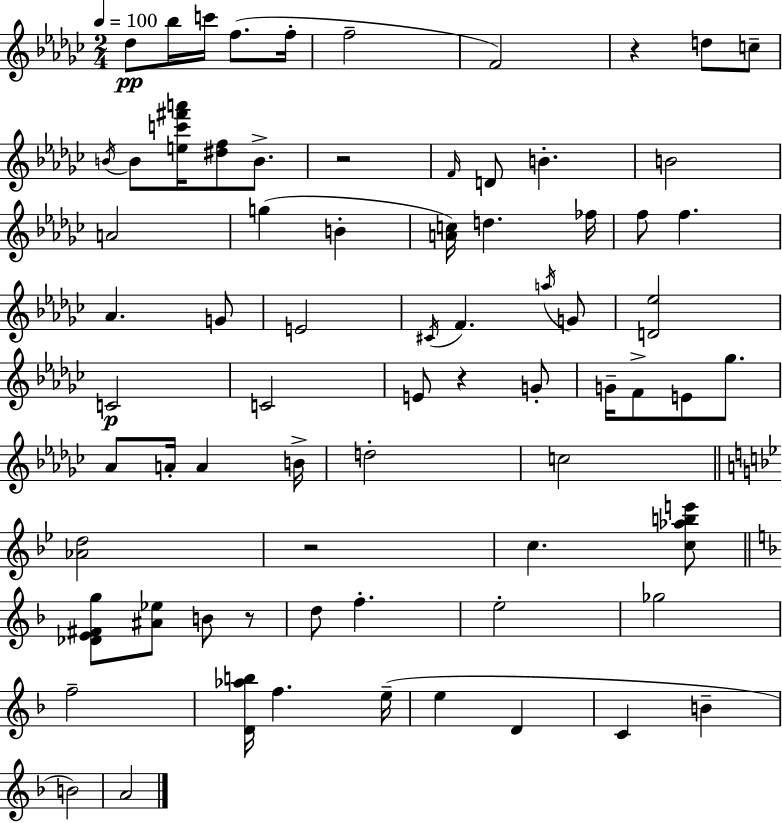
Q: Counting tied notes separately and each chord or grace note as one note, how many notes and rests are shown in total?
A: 73